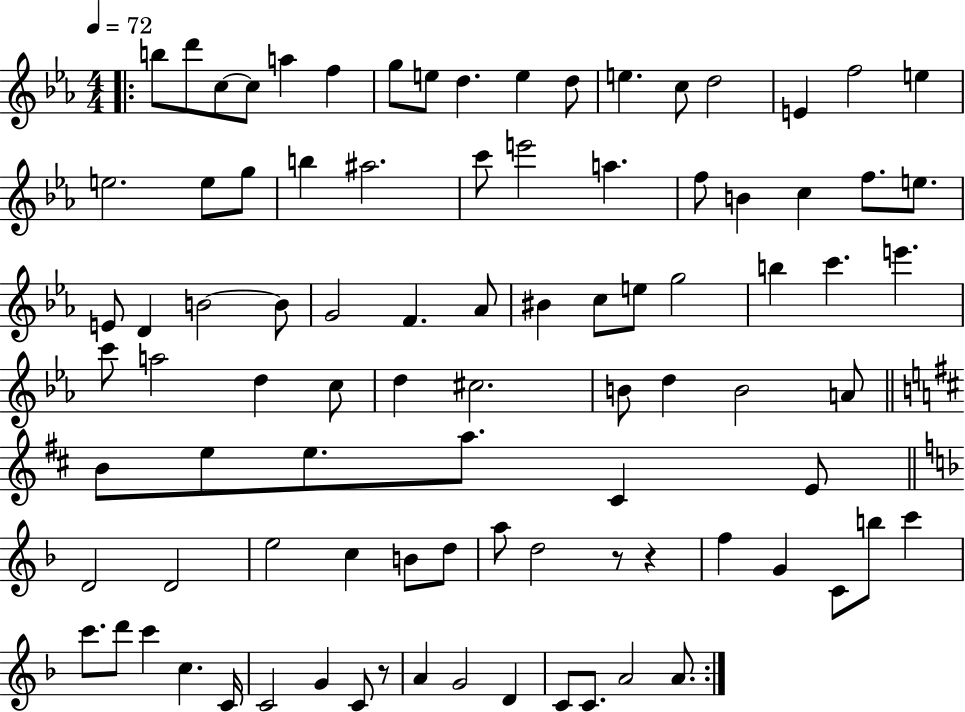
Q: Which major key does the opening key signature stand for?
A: Eb major